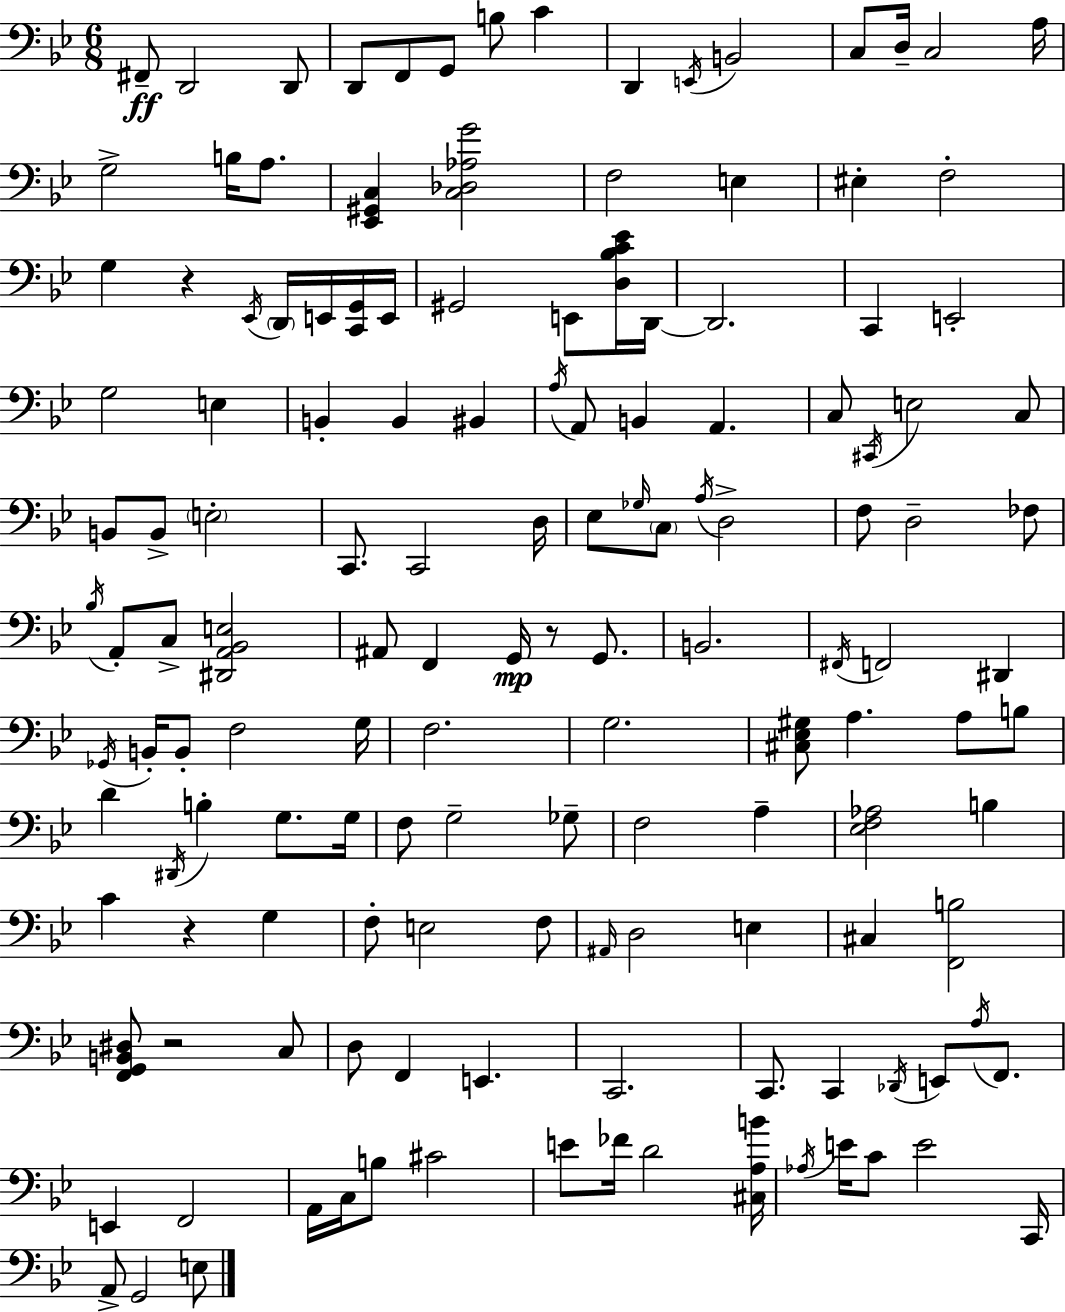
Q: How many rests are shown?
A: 4